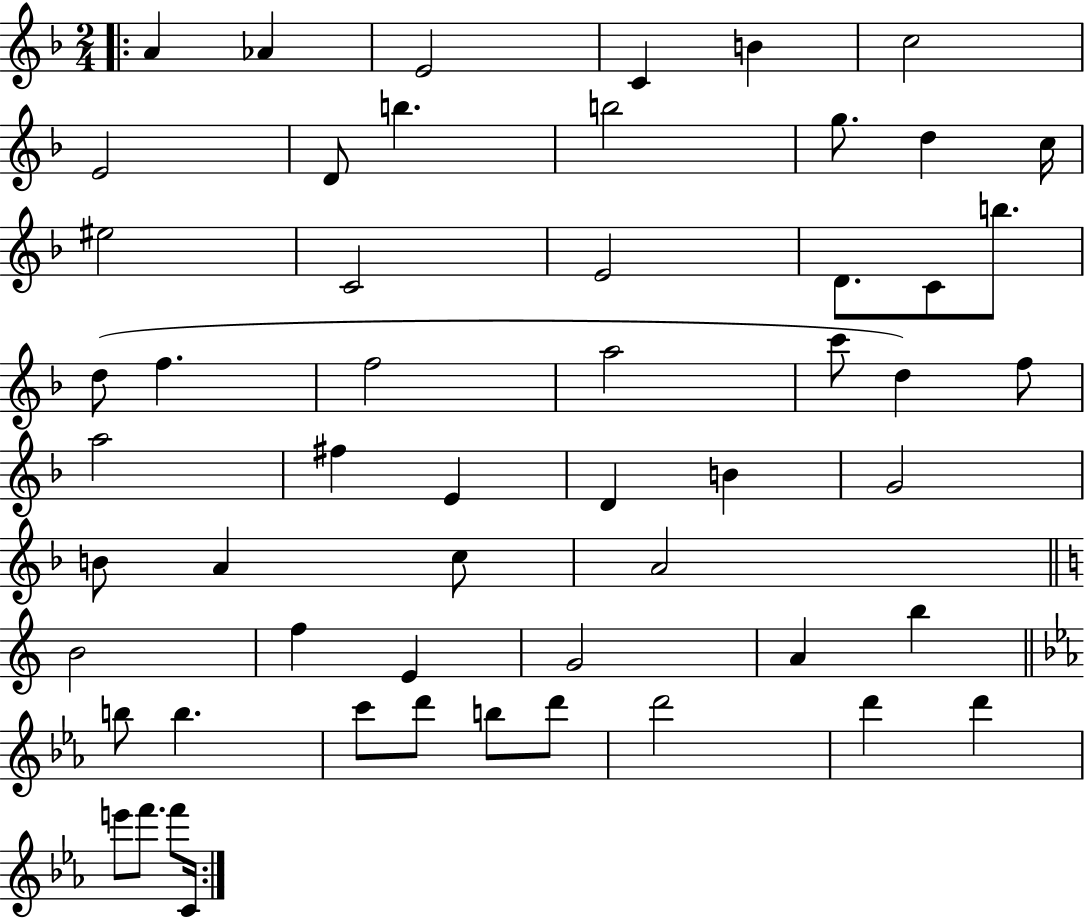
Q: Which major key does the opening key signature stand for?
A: F major